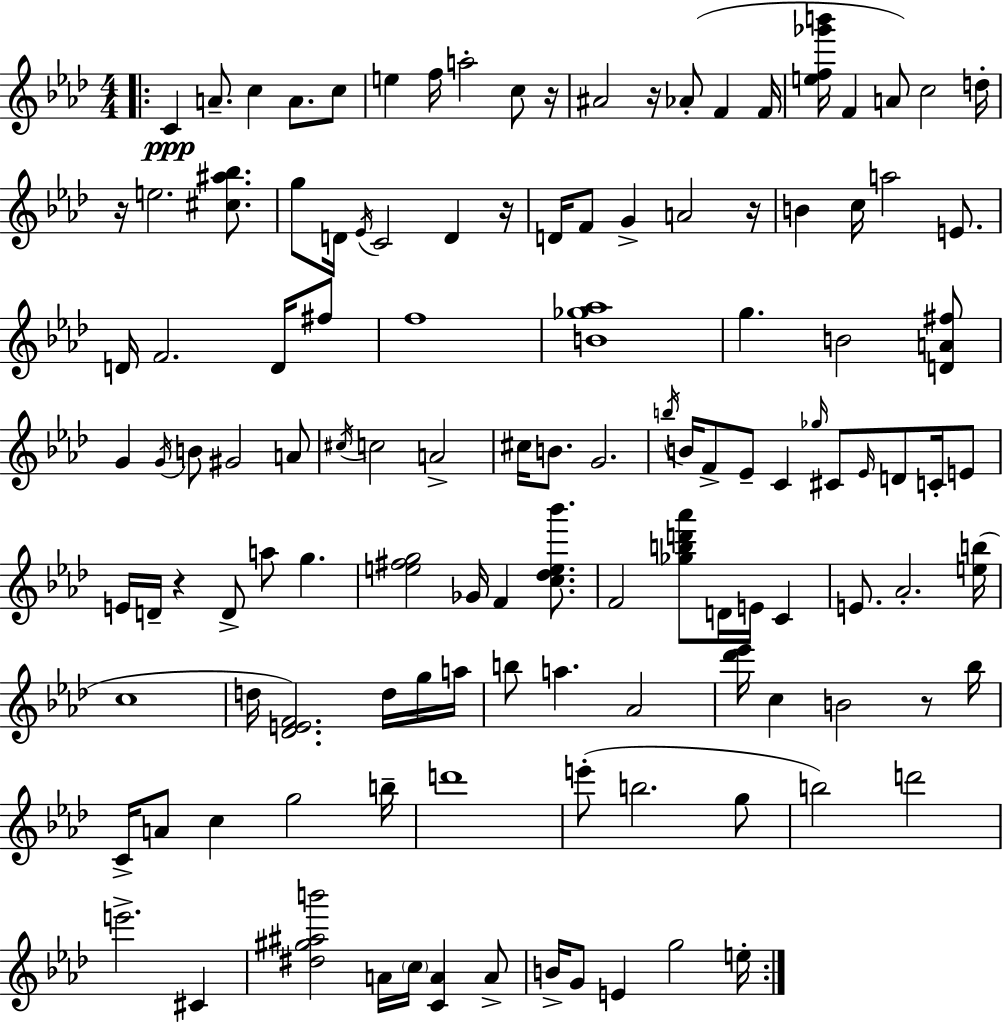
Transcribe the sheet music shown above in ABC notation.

X:1
T:
M:4/4
L:1/8
K:Fm
|: !ppp!C2 !tenuto!=A3/2 c2 =A3/2 c | =e2 f/2 .=a4 c z/2 | ^A4 z/2 (._A F2 F/2 | [=ef_g'=b']/2 F2 =A) c4 .=d/2 |
z/2 =e6 [^c^ab]3/2 | g =D/2 {/E/2} C4 =D2 z/2 | =D/2 F !accent!G2 =A4 z/2 | =B2 c/2 =a4 =E3/2 |
=D/2 F6 =D/2 ^f | f8 | [=B_ga]8 | g3 =B4 [=D=A^f] |
G2 {/G/2} =B ^G4 =A | {/^c/2} =c4 !accent!=A4 | ^c/2 =B3/2 G6 | {/=b/2} =B/2 !accent!F !tenuto!E C2 {_g/2} ^C {E/2} =D .=C/2 =E |
=E/2 !tenuto!=D/2 z2 !accent!=D =a g3 | [=e^fg]4 _G/2 =F2 [cd=eb']3/2 | F4 [_g=b=d'a'] =D/2 =E/2 C2 | =E3/2 .A6 ([=e=b]/2 |
c8 | =d/2 [_D=EF]6) =d/2 g/2 =a/2 | =b =a3 _A4 | [d'e']/2 c2 =B4 z _b/2 |
!accent!C/2 =A c2 g4 !tenuto!=b/2 | =d'8 | (.=e' =b6 g | =b4) =d'4 |
!accent!=e'6 ^C2 | [^d^g^a=b']4 =A/2 c/2 [C=A]2 !accent!=A | !accent!=B/2 G =E2 g4 .=e/2 :|